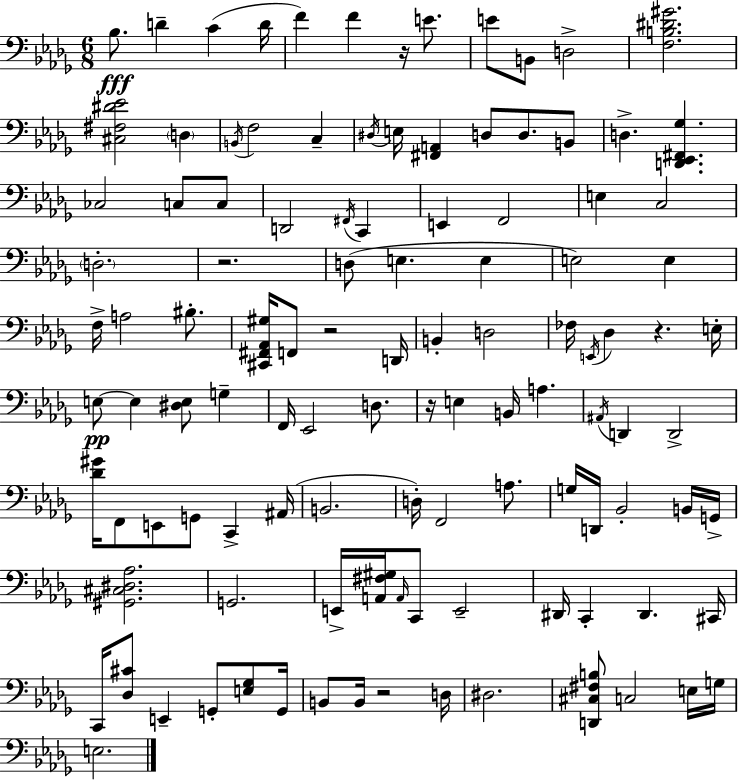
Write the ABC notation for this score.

X:1
T:
M:6/8
L:1/8
K:Bbm clef=bass
!fff!B,3/2 !tenuto!=D2 (C2 =D/2 | F2) F2 z/2 =E3/2 | =E =B,, !accent!=D,4 | [F,=B,^D^G]6 |
[^C,^F,^DE]4 =D,2 | {/=B,,/2} F,4 !tenuto!C,2 | {/^D,/2} =E,/2 [^F,,=A,,]2 =D, =D,3/2 =B,, | !accent!=D,3 [=D,,E,,^F,,G,]3 |
_C,4 =C, =C, | =D,,4 {/^F,,/2} C,,2 | =E,,2 F,,4 | =E,2 C,4 |
.=D,6 | z6 | (=D, =E,3 =E,2 | =E,4) =E,2 |
!accent!F,/2 =A,4 .^B,3/2 | [^C,,^F,,A,,^G,]/2 =F,, z4 =D,,/2 | .=B,,2 =D,4 | _F,/2 {/=E,,/2} D,2 z3 .=E,/2 |
!pp!=E,- =E,2 [^D,=E,] !tenuto!=G,2 | F,,/2 E,,4 =D,3/2 | z/2 =E,2 =B,,/2 =A,3 | {/^A,,/2} =D,,2 !accent!=D,,4 |
[D^G]/2 F,, =E,, =G,, !accent!C,,2 (^A,,/2 | =B,,6 | .=D,/2) F,,4 =A,3/2 | =G,/2 =D,,/2 .B,,4 =B,,/2 !accent!=G,,/2 |
[^G,,^C,^D,A,]6 | =G,,6 | !accent!=E,,/2 [=A,,^F,^G,]/2 {=A,,/2} C,, !tenuto!=E,,4 | ^D,,/2 .C,,2 ^D,,3 ^C,,/2 |
C,,/2 [D,^C] !tenuto!=E,,2 .=G,, [=E,_G,] =G,,/2 | =B,, =B,,/2 z4 =D,/2 | ^D,6 | [=D,,^C,^F,=B,] =C,4 =E,/2 =G,/2 |
=E,6 |]